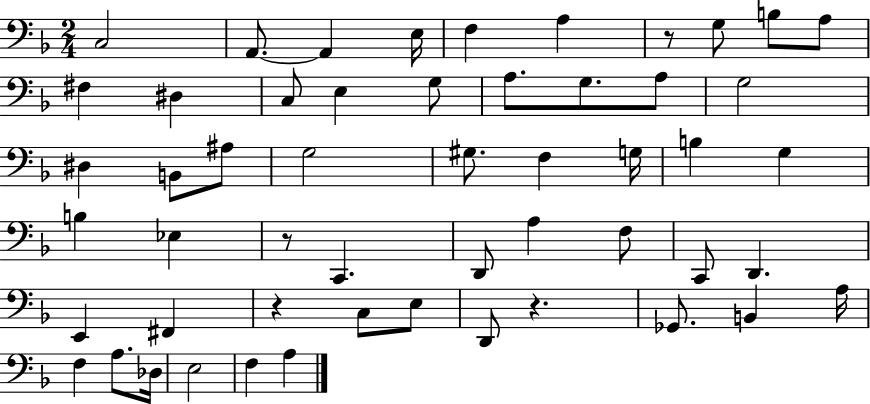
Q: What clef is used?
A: bass